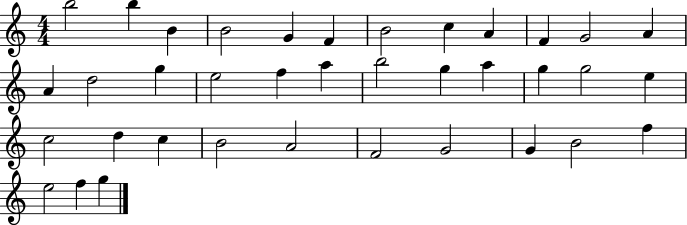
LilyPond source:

{
  \clef treble
  \numericTimeSignature
  \time 4/4
  \key c \major
  b''2 b''4 b'4 | b'2 g'4 f'4 | b'2 c''4 a'4 | f'4 g'2 a'4 | \break a'4 d''2 g''4 | e''2 f''4 a''4 | b''2 g''4 a''4 | g''4 g''2 e''4 | \break c''2 d''4 c''4 | b'2 a'2 | f'2 g'2 | g'4 b'2 f''4 | \break e''2 f''4 g''4 | \bar "|."
}